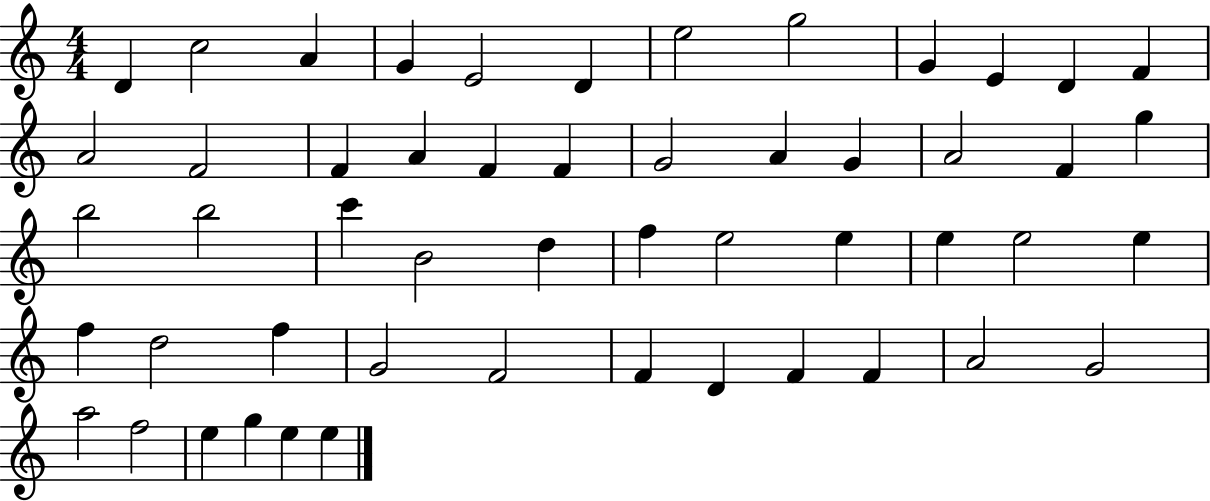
{
  \clef treble
  \numericTimeSignature
  \time 4/4
  \key c \major
  d'4 c''2 a'4 | g'4 e'2 d'4 | e''2 g''2 | g'4 e'4 d'4 f'4 | \break a'2 f'2 | f'4 a'4 f'4 f'4 | g'2 a'4 g'4 | a'2 f'4 g''4 | \break b''2 b''2 | c'''4 b'2 d''4 | f''4 e''2 e''4 | e''4 e''2 e''4 | \break f''4 d''2 f''4 | g'2 f'2 | f'4 d'4 f'4 f'4 | a'2 g'2 | \break a''2 f''2 | e''4 g''4 e''4 e''4 | \bar "|."
}